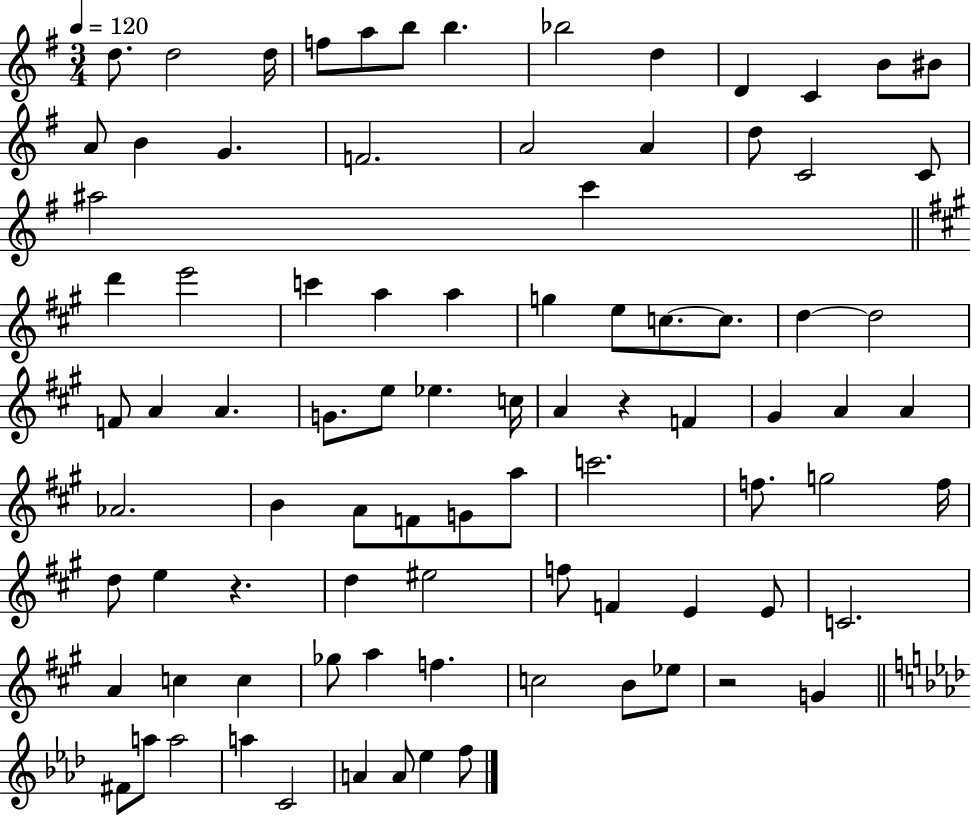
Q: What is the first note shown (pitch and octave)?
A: D5